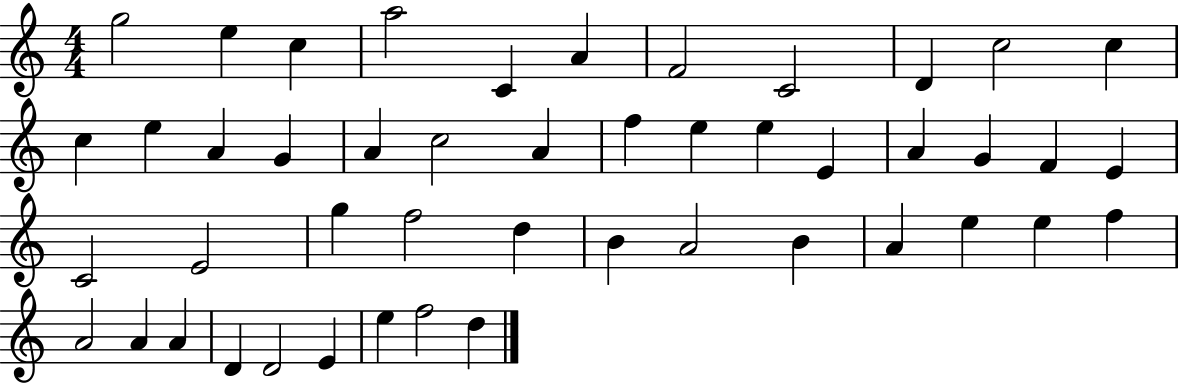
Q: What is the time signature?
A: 4/4